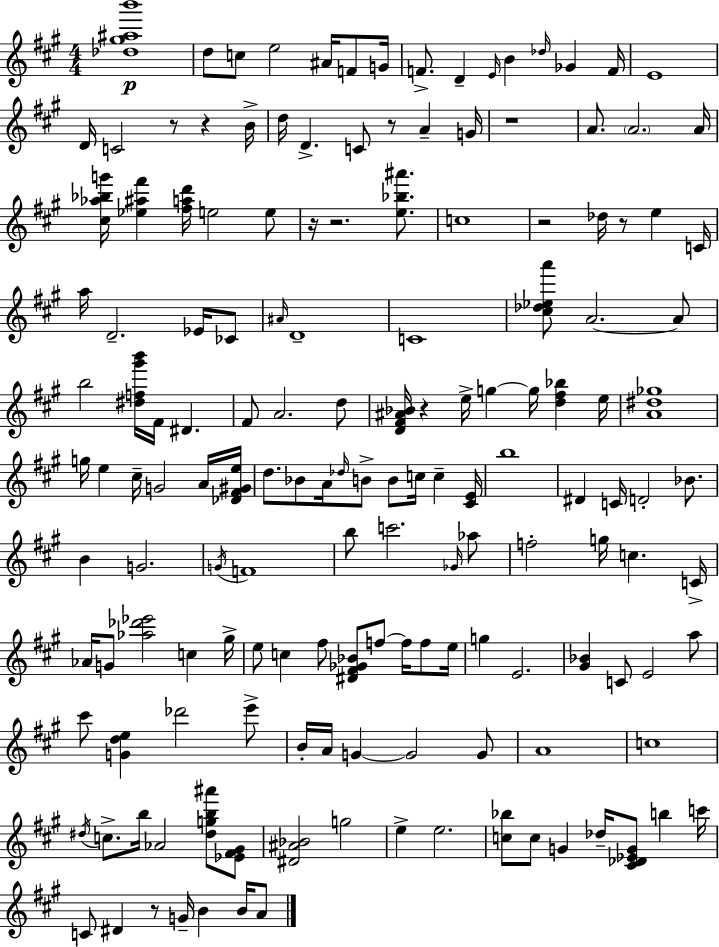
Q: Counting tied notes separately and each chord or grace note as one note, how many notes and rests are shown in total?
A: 155